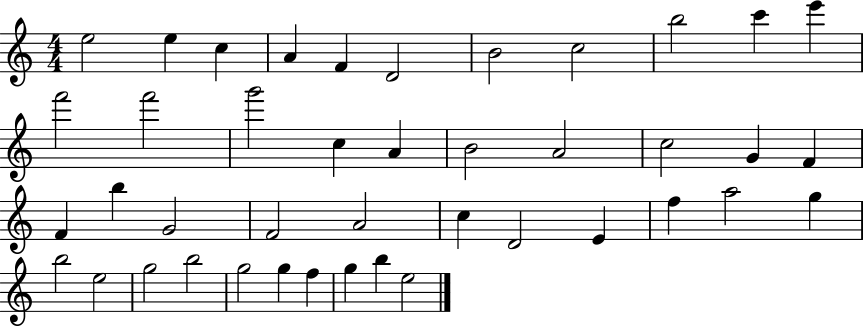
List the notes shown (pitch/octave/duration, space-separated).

E5/h E5/q C5/q A4/q F4/q D4/h B4/h C5/h B5/h C6/q E6/q F6/h F6/h G6/h C5/q A4/q B4/h A4/h C5/h G4/q F4/q F4/q B5/q G4/h F4/h A4/h C5/q D4/h E4/q F5/q A5/h G5/q B5/h E5/h G5/h B5/h G5/h G5/q F5/q G5/q B5/q E5/h